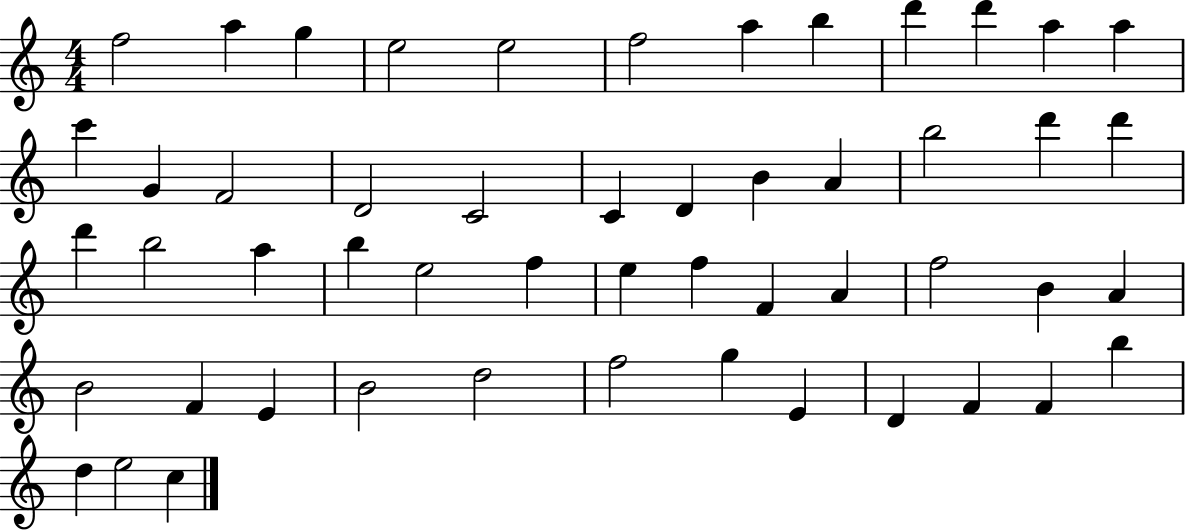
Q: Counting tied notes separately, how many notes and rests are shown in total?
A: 52